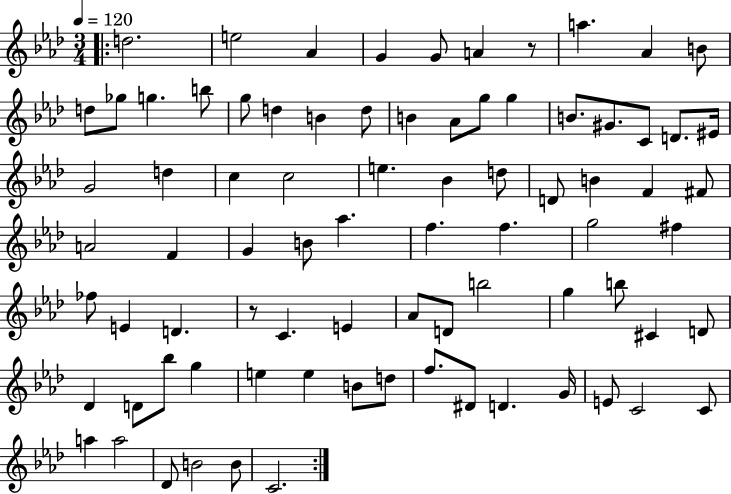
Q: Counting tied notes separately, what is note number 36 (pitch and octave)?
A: F4